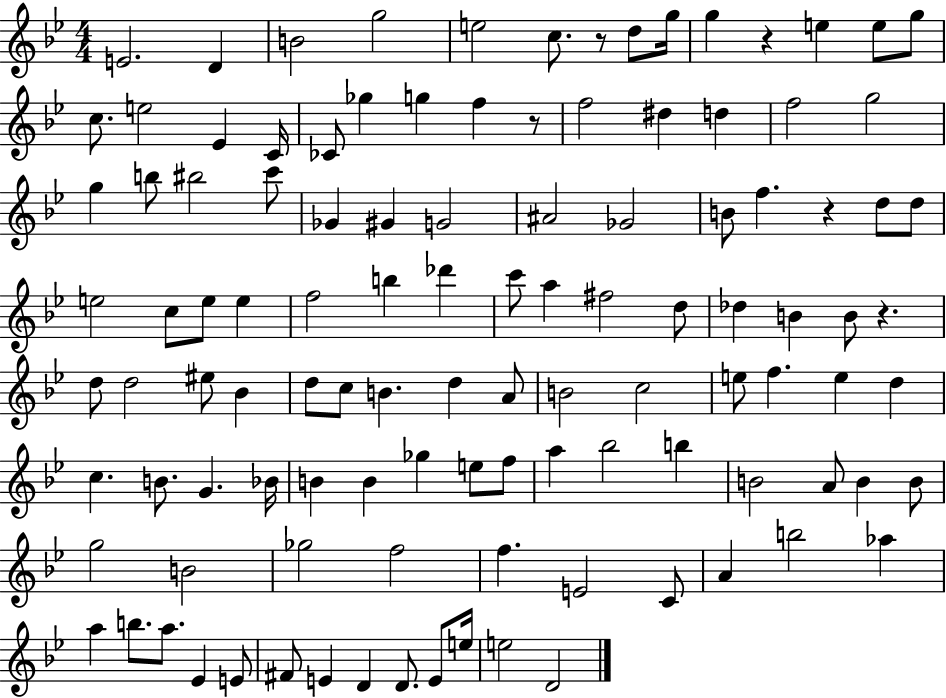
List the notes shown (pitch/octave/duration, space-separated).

E4/h. D4/q B4/h G5/h E5/h C5/e. R/e D5/e G5/s G5/q R/q E5/q E5/e G5/e C5/e. E5/h Eb4/q C4/s Cb4/e Gb5/q G5/q F5/q R/e F5/h D#5/q D5/q F5/h G5/h G5/q B5/e B#5/h C6/e Gb4/q G#4/q G4/h A#4/h Gb4/h B4/e F5/q. R/q D5/e D5/e E5/h C5/e E5/e E5/q F5/h B5/q Db6/q C6/e A5/q F#5/h D5/e Db5/q B4/q B4/e R/q. D5/e D5/h E#5/e Bb4/q D5/e C5/e B4/q. D5/q A4/e B4/h C5/h E5/e F5/q. E5/q D5/q C5/q. B4/e. G4/q. Bb4/s B4/q B4/q Gb5/q E5/e F5/e A5/q Bb5/h B5/q B4/h A4/e B4/q B4/e G5/h B4/h Gb5/h F5/h F5/q. E4/h C4/e A4/q B5/h Ab5/q A5/q B5/e. A5/e. Eb4/q E4/e F#4/e E4/q D4/q D4/e. E4/e E5/s E5/h D4/h